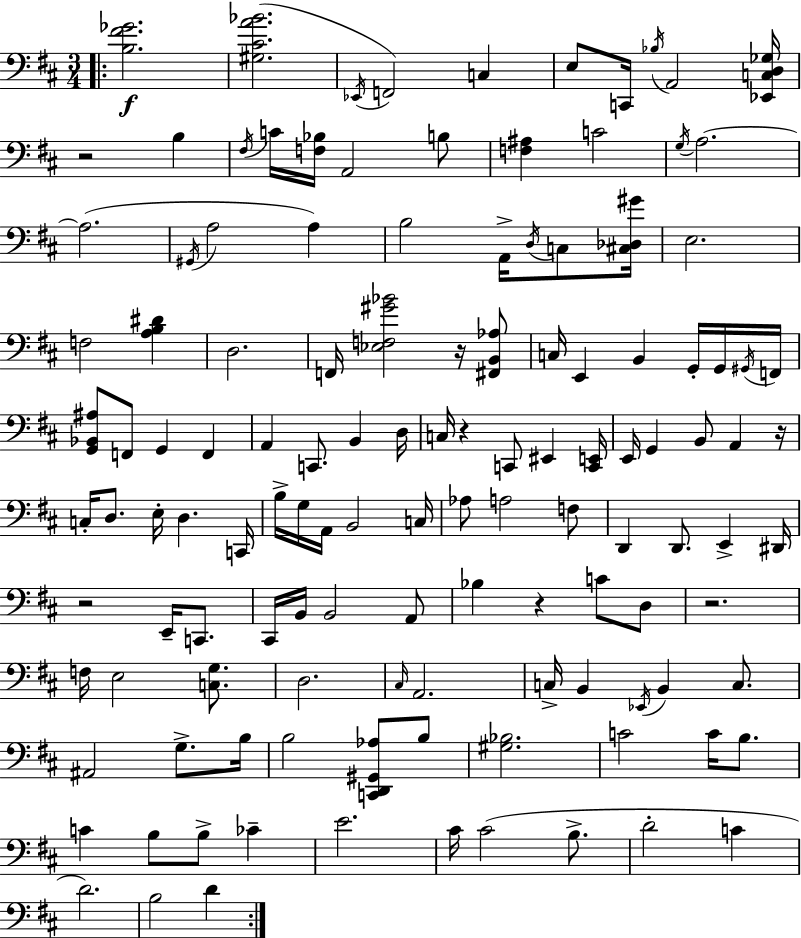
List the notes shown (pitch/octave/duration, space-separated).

[B3,F#4,Gb4]/h. [G#3,C#4,A4,Bb4]/h. {Eb2/s} F2/h C3/q E3/e C2/s {Bb3/s} A2/h [Eb2,C3,D3,Gb3]/s R/h B3/q {F#3/s} C4/s [F3,Bb3]/s A2/h B3/e [F3,A#3]/q C4/h {G3/s} A3/h. A3/h. {G#2/s} A3/h A3/q B3/h A2/s {D3/s} C3/e [C#3,Db3,G#4]/s E3/h. F3/h [A3,B3,D#4]/q D3/h. F2/s [Eb3,F3,G#4,Bb4]/h R/s [F#2,B2,Ab3]/e C3/s E2/q B2/q G2/s G2/s {G#2/s} F2/s [G2,Bb2,A#3]/e F2/e G2/q F2/q A2/q C2/e. B2/q D3/s C3/s R/q C2/e E#2/q [C2,E2]/s E2/s G2/q B2/e A2/q R/s C3/s D3/e. E3/s D3/q. C2/s B3/s G3/s A2/s B2/h C3/s Ab3/e A3/h F3/e D2/q D2/e. E2/q D#2/s R/h E2/s C2/e. C#2/s B2/s B2/h A2/e Bb3/q R/q C4/e D3/e R/h. F3/s E3/h [C3,G3]/e. D3/h. {C#3/s} A2/h. C3/s B2/q {Eb2/s} B2/q C3/e. A#2/h G3/e. B3/s B3/h [C2,D2,G#2,Ab3]/e B3/e [G#3,Bb3]/h. C4/h C4/s B3/e. C4/q B3/e B3/e Cb4/q E4/h. C#4/s C#4/h B3/e. D4/h C4/q D4/h. B3/h D4/q